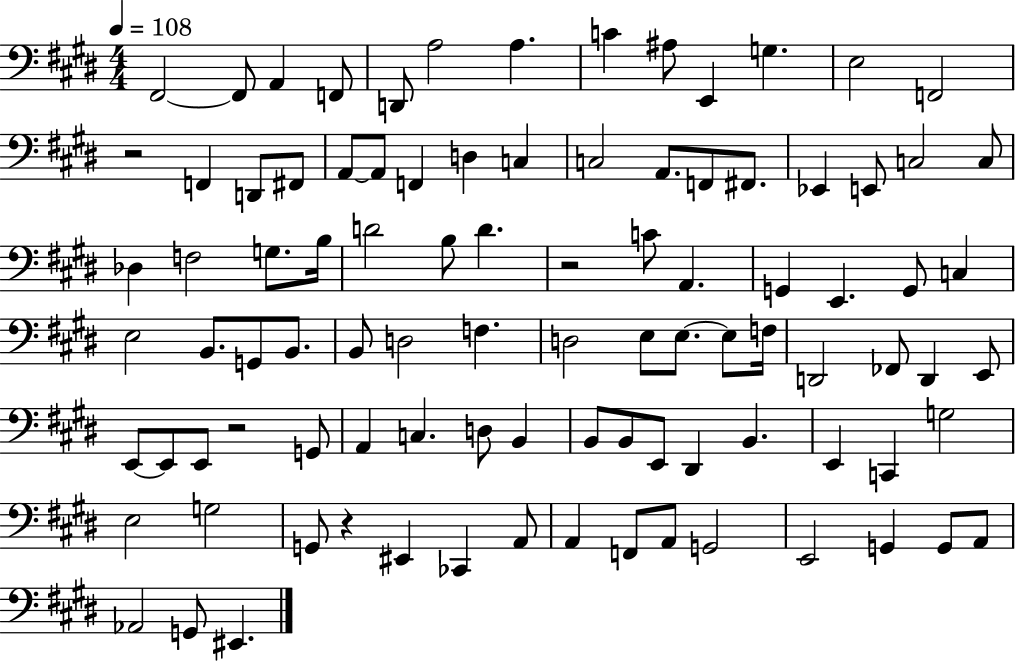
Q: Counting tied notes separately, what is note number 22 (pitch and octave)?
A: C3